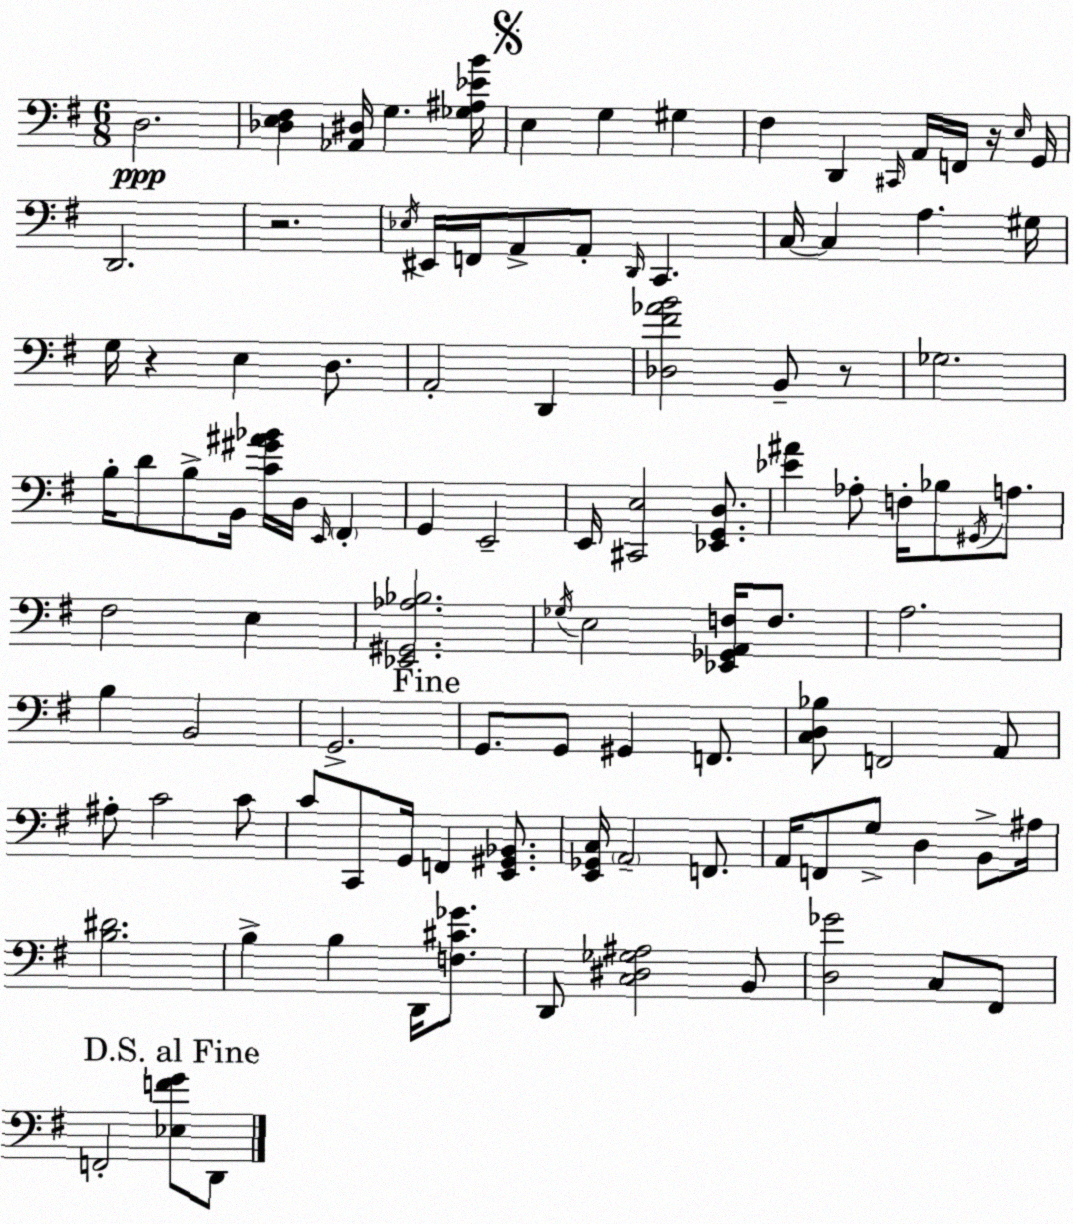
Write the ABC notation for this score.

X:1
T:
M:6/8
L:1/8
K:G clef=bass
!ppp!D,6 | [_D,E,F,]2 [_A,,^D,]/2 G,3 [_G,^A,_EB]/2 !segno!| E,2 G,2 ^G,2 | F,2 D,,2 {^C,,/2} A,,/2 =F,,/2 z/2 {E,/2} G,,/2 |
D,,6 | z6 | {/_E,/2} ^E,,/2 =F,,/2 !accent!A,, .A,, {D,,/2} C,,3 | C,/2- C,2 A,3 ^G,/2 |
G,/2 z2 E,2 D,3/2 | .A,,4 D,,2 | [_D,F_AB]4 !tenuto!B,, z | _G,6 |
.B,/2 D !accent!B, B,,/2 [C^G^A_B]/2 D,/2 {E,,/2} .F,,2 | G,,2 !tenuto!E,,4 | E,,/2 [^C,,E,]4 [_E,,G,,D,]3/2 | [_E^A]2 ._A, .=F,/2 _B, {/^G,,/2} =A,3/2 |
F,4 E,2 | [_E,,^G,,_A,_B,]6 | {/_G,/2} E,4 [_E,,_G,,A,,=F,]/2 =F,3/2 | A,6 |
B,2 B,,4 | !accent!G,,6 "^Fine"| G,,3/2 G,, ^G,,2 =F,,3/2 | [C,D,_B,] =F,,4 A,, |
.^A, C4 C | C C,, G,,/2 =F,,2 [E,,^G,,_B,,]3/2 | [E,,_G,,C,]/2 !tenuto!A,,4 =F,,3/2 | A,,/2 =F,, !accent!G, D,2 !accent!B,, ^A,/2 |
[B,^D]6 | !accent!B,2 B,2 D,,/2 [=F,^C_G]3/2 | D,, [C,^D,_G,^A,]4 B,, | [D,_G]4 C, F,, |
.=F,,4 [_E,=FG] D,, "^D.S. al Fine"|]